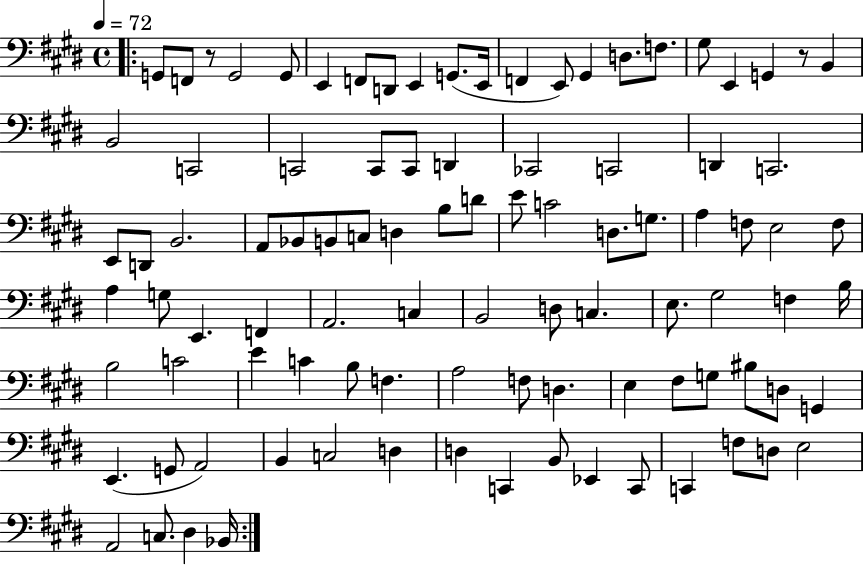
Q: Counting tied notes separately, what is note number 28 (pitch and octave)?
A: D2